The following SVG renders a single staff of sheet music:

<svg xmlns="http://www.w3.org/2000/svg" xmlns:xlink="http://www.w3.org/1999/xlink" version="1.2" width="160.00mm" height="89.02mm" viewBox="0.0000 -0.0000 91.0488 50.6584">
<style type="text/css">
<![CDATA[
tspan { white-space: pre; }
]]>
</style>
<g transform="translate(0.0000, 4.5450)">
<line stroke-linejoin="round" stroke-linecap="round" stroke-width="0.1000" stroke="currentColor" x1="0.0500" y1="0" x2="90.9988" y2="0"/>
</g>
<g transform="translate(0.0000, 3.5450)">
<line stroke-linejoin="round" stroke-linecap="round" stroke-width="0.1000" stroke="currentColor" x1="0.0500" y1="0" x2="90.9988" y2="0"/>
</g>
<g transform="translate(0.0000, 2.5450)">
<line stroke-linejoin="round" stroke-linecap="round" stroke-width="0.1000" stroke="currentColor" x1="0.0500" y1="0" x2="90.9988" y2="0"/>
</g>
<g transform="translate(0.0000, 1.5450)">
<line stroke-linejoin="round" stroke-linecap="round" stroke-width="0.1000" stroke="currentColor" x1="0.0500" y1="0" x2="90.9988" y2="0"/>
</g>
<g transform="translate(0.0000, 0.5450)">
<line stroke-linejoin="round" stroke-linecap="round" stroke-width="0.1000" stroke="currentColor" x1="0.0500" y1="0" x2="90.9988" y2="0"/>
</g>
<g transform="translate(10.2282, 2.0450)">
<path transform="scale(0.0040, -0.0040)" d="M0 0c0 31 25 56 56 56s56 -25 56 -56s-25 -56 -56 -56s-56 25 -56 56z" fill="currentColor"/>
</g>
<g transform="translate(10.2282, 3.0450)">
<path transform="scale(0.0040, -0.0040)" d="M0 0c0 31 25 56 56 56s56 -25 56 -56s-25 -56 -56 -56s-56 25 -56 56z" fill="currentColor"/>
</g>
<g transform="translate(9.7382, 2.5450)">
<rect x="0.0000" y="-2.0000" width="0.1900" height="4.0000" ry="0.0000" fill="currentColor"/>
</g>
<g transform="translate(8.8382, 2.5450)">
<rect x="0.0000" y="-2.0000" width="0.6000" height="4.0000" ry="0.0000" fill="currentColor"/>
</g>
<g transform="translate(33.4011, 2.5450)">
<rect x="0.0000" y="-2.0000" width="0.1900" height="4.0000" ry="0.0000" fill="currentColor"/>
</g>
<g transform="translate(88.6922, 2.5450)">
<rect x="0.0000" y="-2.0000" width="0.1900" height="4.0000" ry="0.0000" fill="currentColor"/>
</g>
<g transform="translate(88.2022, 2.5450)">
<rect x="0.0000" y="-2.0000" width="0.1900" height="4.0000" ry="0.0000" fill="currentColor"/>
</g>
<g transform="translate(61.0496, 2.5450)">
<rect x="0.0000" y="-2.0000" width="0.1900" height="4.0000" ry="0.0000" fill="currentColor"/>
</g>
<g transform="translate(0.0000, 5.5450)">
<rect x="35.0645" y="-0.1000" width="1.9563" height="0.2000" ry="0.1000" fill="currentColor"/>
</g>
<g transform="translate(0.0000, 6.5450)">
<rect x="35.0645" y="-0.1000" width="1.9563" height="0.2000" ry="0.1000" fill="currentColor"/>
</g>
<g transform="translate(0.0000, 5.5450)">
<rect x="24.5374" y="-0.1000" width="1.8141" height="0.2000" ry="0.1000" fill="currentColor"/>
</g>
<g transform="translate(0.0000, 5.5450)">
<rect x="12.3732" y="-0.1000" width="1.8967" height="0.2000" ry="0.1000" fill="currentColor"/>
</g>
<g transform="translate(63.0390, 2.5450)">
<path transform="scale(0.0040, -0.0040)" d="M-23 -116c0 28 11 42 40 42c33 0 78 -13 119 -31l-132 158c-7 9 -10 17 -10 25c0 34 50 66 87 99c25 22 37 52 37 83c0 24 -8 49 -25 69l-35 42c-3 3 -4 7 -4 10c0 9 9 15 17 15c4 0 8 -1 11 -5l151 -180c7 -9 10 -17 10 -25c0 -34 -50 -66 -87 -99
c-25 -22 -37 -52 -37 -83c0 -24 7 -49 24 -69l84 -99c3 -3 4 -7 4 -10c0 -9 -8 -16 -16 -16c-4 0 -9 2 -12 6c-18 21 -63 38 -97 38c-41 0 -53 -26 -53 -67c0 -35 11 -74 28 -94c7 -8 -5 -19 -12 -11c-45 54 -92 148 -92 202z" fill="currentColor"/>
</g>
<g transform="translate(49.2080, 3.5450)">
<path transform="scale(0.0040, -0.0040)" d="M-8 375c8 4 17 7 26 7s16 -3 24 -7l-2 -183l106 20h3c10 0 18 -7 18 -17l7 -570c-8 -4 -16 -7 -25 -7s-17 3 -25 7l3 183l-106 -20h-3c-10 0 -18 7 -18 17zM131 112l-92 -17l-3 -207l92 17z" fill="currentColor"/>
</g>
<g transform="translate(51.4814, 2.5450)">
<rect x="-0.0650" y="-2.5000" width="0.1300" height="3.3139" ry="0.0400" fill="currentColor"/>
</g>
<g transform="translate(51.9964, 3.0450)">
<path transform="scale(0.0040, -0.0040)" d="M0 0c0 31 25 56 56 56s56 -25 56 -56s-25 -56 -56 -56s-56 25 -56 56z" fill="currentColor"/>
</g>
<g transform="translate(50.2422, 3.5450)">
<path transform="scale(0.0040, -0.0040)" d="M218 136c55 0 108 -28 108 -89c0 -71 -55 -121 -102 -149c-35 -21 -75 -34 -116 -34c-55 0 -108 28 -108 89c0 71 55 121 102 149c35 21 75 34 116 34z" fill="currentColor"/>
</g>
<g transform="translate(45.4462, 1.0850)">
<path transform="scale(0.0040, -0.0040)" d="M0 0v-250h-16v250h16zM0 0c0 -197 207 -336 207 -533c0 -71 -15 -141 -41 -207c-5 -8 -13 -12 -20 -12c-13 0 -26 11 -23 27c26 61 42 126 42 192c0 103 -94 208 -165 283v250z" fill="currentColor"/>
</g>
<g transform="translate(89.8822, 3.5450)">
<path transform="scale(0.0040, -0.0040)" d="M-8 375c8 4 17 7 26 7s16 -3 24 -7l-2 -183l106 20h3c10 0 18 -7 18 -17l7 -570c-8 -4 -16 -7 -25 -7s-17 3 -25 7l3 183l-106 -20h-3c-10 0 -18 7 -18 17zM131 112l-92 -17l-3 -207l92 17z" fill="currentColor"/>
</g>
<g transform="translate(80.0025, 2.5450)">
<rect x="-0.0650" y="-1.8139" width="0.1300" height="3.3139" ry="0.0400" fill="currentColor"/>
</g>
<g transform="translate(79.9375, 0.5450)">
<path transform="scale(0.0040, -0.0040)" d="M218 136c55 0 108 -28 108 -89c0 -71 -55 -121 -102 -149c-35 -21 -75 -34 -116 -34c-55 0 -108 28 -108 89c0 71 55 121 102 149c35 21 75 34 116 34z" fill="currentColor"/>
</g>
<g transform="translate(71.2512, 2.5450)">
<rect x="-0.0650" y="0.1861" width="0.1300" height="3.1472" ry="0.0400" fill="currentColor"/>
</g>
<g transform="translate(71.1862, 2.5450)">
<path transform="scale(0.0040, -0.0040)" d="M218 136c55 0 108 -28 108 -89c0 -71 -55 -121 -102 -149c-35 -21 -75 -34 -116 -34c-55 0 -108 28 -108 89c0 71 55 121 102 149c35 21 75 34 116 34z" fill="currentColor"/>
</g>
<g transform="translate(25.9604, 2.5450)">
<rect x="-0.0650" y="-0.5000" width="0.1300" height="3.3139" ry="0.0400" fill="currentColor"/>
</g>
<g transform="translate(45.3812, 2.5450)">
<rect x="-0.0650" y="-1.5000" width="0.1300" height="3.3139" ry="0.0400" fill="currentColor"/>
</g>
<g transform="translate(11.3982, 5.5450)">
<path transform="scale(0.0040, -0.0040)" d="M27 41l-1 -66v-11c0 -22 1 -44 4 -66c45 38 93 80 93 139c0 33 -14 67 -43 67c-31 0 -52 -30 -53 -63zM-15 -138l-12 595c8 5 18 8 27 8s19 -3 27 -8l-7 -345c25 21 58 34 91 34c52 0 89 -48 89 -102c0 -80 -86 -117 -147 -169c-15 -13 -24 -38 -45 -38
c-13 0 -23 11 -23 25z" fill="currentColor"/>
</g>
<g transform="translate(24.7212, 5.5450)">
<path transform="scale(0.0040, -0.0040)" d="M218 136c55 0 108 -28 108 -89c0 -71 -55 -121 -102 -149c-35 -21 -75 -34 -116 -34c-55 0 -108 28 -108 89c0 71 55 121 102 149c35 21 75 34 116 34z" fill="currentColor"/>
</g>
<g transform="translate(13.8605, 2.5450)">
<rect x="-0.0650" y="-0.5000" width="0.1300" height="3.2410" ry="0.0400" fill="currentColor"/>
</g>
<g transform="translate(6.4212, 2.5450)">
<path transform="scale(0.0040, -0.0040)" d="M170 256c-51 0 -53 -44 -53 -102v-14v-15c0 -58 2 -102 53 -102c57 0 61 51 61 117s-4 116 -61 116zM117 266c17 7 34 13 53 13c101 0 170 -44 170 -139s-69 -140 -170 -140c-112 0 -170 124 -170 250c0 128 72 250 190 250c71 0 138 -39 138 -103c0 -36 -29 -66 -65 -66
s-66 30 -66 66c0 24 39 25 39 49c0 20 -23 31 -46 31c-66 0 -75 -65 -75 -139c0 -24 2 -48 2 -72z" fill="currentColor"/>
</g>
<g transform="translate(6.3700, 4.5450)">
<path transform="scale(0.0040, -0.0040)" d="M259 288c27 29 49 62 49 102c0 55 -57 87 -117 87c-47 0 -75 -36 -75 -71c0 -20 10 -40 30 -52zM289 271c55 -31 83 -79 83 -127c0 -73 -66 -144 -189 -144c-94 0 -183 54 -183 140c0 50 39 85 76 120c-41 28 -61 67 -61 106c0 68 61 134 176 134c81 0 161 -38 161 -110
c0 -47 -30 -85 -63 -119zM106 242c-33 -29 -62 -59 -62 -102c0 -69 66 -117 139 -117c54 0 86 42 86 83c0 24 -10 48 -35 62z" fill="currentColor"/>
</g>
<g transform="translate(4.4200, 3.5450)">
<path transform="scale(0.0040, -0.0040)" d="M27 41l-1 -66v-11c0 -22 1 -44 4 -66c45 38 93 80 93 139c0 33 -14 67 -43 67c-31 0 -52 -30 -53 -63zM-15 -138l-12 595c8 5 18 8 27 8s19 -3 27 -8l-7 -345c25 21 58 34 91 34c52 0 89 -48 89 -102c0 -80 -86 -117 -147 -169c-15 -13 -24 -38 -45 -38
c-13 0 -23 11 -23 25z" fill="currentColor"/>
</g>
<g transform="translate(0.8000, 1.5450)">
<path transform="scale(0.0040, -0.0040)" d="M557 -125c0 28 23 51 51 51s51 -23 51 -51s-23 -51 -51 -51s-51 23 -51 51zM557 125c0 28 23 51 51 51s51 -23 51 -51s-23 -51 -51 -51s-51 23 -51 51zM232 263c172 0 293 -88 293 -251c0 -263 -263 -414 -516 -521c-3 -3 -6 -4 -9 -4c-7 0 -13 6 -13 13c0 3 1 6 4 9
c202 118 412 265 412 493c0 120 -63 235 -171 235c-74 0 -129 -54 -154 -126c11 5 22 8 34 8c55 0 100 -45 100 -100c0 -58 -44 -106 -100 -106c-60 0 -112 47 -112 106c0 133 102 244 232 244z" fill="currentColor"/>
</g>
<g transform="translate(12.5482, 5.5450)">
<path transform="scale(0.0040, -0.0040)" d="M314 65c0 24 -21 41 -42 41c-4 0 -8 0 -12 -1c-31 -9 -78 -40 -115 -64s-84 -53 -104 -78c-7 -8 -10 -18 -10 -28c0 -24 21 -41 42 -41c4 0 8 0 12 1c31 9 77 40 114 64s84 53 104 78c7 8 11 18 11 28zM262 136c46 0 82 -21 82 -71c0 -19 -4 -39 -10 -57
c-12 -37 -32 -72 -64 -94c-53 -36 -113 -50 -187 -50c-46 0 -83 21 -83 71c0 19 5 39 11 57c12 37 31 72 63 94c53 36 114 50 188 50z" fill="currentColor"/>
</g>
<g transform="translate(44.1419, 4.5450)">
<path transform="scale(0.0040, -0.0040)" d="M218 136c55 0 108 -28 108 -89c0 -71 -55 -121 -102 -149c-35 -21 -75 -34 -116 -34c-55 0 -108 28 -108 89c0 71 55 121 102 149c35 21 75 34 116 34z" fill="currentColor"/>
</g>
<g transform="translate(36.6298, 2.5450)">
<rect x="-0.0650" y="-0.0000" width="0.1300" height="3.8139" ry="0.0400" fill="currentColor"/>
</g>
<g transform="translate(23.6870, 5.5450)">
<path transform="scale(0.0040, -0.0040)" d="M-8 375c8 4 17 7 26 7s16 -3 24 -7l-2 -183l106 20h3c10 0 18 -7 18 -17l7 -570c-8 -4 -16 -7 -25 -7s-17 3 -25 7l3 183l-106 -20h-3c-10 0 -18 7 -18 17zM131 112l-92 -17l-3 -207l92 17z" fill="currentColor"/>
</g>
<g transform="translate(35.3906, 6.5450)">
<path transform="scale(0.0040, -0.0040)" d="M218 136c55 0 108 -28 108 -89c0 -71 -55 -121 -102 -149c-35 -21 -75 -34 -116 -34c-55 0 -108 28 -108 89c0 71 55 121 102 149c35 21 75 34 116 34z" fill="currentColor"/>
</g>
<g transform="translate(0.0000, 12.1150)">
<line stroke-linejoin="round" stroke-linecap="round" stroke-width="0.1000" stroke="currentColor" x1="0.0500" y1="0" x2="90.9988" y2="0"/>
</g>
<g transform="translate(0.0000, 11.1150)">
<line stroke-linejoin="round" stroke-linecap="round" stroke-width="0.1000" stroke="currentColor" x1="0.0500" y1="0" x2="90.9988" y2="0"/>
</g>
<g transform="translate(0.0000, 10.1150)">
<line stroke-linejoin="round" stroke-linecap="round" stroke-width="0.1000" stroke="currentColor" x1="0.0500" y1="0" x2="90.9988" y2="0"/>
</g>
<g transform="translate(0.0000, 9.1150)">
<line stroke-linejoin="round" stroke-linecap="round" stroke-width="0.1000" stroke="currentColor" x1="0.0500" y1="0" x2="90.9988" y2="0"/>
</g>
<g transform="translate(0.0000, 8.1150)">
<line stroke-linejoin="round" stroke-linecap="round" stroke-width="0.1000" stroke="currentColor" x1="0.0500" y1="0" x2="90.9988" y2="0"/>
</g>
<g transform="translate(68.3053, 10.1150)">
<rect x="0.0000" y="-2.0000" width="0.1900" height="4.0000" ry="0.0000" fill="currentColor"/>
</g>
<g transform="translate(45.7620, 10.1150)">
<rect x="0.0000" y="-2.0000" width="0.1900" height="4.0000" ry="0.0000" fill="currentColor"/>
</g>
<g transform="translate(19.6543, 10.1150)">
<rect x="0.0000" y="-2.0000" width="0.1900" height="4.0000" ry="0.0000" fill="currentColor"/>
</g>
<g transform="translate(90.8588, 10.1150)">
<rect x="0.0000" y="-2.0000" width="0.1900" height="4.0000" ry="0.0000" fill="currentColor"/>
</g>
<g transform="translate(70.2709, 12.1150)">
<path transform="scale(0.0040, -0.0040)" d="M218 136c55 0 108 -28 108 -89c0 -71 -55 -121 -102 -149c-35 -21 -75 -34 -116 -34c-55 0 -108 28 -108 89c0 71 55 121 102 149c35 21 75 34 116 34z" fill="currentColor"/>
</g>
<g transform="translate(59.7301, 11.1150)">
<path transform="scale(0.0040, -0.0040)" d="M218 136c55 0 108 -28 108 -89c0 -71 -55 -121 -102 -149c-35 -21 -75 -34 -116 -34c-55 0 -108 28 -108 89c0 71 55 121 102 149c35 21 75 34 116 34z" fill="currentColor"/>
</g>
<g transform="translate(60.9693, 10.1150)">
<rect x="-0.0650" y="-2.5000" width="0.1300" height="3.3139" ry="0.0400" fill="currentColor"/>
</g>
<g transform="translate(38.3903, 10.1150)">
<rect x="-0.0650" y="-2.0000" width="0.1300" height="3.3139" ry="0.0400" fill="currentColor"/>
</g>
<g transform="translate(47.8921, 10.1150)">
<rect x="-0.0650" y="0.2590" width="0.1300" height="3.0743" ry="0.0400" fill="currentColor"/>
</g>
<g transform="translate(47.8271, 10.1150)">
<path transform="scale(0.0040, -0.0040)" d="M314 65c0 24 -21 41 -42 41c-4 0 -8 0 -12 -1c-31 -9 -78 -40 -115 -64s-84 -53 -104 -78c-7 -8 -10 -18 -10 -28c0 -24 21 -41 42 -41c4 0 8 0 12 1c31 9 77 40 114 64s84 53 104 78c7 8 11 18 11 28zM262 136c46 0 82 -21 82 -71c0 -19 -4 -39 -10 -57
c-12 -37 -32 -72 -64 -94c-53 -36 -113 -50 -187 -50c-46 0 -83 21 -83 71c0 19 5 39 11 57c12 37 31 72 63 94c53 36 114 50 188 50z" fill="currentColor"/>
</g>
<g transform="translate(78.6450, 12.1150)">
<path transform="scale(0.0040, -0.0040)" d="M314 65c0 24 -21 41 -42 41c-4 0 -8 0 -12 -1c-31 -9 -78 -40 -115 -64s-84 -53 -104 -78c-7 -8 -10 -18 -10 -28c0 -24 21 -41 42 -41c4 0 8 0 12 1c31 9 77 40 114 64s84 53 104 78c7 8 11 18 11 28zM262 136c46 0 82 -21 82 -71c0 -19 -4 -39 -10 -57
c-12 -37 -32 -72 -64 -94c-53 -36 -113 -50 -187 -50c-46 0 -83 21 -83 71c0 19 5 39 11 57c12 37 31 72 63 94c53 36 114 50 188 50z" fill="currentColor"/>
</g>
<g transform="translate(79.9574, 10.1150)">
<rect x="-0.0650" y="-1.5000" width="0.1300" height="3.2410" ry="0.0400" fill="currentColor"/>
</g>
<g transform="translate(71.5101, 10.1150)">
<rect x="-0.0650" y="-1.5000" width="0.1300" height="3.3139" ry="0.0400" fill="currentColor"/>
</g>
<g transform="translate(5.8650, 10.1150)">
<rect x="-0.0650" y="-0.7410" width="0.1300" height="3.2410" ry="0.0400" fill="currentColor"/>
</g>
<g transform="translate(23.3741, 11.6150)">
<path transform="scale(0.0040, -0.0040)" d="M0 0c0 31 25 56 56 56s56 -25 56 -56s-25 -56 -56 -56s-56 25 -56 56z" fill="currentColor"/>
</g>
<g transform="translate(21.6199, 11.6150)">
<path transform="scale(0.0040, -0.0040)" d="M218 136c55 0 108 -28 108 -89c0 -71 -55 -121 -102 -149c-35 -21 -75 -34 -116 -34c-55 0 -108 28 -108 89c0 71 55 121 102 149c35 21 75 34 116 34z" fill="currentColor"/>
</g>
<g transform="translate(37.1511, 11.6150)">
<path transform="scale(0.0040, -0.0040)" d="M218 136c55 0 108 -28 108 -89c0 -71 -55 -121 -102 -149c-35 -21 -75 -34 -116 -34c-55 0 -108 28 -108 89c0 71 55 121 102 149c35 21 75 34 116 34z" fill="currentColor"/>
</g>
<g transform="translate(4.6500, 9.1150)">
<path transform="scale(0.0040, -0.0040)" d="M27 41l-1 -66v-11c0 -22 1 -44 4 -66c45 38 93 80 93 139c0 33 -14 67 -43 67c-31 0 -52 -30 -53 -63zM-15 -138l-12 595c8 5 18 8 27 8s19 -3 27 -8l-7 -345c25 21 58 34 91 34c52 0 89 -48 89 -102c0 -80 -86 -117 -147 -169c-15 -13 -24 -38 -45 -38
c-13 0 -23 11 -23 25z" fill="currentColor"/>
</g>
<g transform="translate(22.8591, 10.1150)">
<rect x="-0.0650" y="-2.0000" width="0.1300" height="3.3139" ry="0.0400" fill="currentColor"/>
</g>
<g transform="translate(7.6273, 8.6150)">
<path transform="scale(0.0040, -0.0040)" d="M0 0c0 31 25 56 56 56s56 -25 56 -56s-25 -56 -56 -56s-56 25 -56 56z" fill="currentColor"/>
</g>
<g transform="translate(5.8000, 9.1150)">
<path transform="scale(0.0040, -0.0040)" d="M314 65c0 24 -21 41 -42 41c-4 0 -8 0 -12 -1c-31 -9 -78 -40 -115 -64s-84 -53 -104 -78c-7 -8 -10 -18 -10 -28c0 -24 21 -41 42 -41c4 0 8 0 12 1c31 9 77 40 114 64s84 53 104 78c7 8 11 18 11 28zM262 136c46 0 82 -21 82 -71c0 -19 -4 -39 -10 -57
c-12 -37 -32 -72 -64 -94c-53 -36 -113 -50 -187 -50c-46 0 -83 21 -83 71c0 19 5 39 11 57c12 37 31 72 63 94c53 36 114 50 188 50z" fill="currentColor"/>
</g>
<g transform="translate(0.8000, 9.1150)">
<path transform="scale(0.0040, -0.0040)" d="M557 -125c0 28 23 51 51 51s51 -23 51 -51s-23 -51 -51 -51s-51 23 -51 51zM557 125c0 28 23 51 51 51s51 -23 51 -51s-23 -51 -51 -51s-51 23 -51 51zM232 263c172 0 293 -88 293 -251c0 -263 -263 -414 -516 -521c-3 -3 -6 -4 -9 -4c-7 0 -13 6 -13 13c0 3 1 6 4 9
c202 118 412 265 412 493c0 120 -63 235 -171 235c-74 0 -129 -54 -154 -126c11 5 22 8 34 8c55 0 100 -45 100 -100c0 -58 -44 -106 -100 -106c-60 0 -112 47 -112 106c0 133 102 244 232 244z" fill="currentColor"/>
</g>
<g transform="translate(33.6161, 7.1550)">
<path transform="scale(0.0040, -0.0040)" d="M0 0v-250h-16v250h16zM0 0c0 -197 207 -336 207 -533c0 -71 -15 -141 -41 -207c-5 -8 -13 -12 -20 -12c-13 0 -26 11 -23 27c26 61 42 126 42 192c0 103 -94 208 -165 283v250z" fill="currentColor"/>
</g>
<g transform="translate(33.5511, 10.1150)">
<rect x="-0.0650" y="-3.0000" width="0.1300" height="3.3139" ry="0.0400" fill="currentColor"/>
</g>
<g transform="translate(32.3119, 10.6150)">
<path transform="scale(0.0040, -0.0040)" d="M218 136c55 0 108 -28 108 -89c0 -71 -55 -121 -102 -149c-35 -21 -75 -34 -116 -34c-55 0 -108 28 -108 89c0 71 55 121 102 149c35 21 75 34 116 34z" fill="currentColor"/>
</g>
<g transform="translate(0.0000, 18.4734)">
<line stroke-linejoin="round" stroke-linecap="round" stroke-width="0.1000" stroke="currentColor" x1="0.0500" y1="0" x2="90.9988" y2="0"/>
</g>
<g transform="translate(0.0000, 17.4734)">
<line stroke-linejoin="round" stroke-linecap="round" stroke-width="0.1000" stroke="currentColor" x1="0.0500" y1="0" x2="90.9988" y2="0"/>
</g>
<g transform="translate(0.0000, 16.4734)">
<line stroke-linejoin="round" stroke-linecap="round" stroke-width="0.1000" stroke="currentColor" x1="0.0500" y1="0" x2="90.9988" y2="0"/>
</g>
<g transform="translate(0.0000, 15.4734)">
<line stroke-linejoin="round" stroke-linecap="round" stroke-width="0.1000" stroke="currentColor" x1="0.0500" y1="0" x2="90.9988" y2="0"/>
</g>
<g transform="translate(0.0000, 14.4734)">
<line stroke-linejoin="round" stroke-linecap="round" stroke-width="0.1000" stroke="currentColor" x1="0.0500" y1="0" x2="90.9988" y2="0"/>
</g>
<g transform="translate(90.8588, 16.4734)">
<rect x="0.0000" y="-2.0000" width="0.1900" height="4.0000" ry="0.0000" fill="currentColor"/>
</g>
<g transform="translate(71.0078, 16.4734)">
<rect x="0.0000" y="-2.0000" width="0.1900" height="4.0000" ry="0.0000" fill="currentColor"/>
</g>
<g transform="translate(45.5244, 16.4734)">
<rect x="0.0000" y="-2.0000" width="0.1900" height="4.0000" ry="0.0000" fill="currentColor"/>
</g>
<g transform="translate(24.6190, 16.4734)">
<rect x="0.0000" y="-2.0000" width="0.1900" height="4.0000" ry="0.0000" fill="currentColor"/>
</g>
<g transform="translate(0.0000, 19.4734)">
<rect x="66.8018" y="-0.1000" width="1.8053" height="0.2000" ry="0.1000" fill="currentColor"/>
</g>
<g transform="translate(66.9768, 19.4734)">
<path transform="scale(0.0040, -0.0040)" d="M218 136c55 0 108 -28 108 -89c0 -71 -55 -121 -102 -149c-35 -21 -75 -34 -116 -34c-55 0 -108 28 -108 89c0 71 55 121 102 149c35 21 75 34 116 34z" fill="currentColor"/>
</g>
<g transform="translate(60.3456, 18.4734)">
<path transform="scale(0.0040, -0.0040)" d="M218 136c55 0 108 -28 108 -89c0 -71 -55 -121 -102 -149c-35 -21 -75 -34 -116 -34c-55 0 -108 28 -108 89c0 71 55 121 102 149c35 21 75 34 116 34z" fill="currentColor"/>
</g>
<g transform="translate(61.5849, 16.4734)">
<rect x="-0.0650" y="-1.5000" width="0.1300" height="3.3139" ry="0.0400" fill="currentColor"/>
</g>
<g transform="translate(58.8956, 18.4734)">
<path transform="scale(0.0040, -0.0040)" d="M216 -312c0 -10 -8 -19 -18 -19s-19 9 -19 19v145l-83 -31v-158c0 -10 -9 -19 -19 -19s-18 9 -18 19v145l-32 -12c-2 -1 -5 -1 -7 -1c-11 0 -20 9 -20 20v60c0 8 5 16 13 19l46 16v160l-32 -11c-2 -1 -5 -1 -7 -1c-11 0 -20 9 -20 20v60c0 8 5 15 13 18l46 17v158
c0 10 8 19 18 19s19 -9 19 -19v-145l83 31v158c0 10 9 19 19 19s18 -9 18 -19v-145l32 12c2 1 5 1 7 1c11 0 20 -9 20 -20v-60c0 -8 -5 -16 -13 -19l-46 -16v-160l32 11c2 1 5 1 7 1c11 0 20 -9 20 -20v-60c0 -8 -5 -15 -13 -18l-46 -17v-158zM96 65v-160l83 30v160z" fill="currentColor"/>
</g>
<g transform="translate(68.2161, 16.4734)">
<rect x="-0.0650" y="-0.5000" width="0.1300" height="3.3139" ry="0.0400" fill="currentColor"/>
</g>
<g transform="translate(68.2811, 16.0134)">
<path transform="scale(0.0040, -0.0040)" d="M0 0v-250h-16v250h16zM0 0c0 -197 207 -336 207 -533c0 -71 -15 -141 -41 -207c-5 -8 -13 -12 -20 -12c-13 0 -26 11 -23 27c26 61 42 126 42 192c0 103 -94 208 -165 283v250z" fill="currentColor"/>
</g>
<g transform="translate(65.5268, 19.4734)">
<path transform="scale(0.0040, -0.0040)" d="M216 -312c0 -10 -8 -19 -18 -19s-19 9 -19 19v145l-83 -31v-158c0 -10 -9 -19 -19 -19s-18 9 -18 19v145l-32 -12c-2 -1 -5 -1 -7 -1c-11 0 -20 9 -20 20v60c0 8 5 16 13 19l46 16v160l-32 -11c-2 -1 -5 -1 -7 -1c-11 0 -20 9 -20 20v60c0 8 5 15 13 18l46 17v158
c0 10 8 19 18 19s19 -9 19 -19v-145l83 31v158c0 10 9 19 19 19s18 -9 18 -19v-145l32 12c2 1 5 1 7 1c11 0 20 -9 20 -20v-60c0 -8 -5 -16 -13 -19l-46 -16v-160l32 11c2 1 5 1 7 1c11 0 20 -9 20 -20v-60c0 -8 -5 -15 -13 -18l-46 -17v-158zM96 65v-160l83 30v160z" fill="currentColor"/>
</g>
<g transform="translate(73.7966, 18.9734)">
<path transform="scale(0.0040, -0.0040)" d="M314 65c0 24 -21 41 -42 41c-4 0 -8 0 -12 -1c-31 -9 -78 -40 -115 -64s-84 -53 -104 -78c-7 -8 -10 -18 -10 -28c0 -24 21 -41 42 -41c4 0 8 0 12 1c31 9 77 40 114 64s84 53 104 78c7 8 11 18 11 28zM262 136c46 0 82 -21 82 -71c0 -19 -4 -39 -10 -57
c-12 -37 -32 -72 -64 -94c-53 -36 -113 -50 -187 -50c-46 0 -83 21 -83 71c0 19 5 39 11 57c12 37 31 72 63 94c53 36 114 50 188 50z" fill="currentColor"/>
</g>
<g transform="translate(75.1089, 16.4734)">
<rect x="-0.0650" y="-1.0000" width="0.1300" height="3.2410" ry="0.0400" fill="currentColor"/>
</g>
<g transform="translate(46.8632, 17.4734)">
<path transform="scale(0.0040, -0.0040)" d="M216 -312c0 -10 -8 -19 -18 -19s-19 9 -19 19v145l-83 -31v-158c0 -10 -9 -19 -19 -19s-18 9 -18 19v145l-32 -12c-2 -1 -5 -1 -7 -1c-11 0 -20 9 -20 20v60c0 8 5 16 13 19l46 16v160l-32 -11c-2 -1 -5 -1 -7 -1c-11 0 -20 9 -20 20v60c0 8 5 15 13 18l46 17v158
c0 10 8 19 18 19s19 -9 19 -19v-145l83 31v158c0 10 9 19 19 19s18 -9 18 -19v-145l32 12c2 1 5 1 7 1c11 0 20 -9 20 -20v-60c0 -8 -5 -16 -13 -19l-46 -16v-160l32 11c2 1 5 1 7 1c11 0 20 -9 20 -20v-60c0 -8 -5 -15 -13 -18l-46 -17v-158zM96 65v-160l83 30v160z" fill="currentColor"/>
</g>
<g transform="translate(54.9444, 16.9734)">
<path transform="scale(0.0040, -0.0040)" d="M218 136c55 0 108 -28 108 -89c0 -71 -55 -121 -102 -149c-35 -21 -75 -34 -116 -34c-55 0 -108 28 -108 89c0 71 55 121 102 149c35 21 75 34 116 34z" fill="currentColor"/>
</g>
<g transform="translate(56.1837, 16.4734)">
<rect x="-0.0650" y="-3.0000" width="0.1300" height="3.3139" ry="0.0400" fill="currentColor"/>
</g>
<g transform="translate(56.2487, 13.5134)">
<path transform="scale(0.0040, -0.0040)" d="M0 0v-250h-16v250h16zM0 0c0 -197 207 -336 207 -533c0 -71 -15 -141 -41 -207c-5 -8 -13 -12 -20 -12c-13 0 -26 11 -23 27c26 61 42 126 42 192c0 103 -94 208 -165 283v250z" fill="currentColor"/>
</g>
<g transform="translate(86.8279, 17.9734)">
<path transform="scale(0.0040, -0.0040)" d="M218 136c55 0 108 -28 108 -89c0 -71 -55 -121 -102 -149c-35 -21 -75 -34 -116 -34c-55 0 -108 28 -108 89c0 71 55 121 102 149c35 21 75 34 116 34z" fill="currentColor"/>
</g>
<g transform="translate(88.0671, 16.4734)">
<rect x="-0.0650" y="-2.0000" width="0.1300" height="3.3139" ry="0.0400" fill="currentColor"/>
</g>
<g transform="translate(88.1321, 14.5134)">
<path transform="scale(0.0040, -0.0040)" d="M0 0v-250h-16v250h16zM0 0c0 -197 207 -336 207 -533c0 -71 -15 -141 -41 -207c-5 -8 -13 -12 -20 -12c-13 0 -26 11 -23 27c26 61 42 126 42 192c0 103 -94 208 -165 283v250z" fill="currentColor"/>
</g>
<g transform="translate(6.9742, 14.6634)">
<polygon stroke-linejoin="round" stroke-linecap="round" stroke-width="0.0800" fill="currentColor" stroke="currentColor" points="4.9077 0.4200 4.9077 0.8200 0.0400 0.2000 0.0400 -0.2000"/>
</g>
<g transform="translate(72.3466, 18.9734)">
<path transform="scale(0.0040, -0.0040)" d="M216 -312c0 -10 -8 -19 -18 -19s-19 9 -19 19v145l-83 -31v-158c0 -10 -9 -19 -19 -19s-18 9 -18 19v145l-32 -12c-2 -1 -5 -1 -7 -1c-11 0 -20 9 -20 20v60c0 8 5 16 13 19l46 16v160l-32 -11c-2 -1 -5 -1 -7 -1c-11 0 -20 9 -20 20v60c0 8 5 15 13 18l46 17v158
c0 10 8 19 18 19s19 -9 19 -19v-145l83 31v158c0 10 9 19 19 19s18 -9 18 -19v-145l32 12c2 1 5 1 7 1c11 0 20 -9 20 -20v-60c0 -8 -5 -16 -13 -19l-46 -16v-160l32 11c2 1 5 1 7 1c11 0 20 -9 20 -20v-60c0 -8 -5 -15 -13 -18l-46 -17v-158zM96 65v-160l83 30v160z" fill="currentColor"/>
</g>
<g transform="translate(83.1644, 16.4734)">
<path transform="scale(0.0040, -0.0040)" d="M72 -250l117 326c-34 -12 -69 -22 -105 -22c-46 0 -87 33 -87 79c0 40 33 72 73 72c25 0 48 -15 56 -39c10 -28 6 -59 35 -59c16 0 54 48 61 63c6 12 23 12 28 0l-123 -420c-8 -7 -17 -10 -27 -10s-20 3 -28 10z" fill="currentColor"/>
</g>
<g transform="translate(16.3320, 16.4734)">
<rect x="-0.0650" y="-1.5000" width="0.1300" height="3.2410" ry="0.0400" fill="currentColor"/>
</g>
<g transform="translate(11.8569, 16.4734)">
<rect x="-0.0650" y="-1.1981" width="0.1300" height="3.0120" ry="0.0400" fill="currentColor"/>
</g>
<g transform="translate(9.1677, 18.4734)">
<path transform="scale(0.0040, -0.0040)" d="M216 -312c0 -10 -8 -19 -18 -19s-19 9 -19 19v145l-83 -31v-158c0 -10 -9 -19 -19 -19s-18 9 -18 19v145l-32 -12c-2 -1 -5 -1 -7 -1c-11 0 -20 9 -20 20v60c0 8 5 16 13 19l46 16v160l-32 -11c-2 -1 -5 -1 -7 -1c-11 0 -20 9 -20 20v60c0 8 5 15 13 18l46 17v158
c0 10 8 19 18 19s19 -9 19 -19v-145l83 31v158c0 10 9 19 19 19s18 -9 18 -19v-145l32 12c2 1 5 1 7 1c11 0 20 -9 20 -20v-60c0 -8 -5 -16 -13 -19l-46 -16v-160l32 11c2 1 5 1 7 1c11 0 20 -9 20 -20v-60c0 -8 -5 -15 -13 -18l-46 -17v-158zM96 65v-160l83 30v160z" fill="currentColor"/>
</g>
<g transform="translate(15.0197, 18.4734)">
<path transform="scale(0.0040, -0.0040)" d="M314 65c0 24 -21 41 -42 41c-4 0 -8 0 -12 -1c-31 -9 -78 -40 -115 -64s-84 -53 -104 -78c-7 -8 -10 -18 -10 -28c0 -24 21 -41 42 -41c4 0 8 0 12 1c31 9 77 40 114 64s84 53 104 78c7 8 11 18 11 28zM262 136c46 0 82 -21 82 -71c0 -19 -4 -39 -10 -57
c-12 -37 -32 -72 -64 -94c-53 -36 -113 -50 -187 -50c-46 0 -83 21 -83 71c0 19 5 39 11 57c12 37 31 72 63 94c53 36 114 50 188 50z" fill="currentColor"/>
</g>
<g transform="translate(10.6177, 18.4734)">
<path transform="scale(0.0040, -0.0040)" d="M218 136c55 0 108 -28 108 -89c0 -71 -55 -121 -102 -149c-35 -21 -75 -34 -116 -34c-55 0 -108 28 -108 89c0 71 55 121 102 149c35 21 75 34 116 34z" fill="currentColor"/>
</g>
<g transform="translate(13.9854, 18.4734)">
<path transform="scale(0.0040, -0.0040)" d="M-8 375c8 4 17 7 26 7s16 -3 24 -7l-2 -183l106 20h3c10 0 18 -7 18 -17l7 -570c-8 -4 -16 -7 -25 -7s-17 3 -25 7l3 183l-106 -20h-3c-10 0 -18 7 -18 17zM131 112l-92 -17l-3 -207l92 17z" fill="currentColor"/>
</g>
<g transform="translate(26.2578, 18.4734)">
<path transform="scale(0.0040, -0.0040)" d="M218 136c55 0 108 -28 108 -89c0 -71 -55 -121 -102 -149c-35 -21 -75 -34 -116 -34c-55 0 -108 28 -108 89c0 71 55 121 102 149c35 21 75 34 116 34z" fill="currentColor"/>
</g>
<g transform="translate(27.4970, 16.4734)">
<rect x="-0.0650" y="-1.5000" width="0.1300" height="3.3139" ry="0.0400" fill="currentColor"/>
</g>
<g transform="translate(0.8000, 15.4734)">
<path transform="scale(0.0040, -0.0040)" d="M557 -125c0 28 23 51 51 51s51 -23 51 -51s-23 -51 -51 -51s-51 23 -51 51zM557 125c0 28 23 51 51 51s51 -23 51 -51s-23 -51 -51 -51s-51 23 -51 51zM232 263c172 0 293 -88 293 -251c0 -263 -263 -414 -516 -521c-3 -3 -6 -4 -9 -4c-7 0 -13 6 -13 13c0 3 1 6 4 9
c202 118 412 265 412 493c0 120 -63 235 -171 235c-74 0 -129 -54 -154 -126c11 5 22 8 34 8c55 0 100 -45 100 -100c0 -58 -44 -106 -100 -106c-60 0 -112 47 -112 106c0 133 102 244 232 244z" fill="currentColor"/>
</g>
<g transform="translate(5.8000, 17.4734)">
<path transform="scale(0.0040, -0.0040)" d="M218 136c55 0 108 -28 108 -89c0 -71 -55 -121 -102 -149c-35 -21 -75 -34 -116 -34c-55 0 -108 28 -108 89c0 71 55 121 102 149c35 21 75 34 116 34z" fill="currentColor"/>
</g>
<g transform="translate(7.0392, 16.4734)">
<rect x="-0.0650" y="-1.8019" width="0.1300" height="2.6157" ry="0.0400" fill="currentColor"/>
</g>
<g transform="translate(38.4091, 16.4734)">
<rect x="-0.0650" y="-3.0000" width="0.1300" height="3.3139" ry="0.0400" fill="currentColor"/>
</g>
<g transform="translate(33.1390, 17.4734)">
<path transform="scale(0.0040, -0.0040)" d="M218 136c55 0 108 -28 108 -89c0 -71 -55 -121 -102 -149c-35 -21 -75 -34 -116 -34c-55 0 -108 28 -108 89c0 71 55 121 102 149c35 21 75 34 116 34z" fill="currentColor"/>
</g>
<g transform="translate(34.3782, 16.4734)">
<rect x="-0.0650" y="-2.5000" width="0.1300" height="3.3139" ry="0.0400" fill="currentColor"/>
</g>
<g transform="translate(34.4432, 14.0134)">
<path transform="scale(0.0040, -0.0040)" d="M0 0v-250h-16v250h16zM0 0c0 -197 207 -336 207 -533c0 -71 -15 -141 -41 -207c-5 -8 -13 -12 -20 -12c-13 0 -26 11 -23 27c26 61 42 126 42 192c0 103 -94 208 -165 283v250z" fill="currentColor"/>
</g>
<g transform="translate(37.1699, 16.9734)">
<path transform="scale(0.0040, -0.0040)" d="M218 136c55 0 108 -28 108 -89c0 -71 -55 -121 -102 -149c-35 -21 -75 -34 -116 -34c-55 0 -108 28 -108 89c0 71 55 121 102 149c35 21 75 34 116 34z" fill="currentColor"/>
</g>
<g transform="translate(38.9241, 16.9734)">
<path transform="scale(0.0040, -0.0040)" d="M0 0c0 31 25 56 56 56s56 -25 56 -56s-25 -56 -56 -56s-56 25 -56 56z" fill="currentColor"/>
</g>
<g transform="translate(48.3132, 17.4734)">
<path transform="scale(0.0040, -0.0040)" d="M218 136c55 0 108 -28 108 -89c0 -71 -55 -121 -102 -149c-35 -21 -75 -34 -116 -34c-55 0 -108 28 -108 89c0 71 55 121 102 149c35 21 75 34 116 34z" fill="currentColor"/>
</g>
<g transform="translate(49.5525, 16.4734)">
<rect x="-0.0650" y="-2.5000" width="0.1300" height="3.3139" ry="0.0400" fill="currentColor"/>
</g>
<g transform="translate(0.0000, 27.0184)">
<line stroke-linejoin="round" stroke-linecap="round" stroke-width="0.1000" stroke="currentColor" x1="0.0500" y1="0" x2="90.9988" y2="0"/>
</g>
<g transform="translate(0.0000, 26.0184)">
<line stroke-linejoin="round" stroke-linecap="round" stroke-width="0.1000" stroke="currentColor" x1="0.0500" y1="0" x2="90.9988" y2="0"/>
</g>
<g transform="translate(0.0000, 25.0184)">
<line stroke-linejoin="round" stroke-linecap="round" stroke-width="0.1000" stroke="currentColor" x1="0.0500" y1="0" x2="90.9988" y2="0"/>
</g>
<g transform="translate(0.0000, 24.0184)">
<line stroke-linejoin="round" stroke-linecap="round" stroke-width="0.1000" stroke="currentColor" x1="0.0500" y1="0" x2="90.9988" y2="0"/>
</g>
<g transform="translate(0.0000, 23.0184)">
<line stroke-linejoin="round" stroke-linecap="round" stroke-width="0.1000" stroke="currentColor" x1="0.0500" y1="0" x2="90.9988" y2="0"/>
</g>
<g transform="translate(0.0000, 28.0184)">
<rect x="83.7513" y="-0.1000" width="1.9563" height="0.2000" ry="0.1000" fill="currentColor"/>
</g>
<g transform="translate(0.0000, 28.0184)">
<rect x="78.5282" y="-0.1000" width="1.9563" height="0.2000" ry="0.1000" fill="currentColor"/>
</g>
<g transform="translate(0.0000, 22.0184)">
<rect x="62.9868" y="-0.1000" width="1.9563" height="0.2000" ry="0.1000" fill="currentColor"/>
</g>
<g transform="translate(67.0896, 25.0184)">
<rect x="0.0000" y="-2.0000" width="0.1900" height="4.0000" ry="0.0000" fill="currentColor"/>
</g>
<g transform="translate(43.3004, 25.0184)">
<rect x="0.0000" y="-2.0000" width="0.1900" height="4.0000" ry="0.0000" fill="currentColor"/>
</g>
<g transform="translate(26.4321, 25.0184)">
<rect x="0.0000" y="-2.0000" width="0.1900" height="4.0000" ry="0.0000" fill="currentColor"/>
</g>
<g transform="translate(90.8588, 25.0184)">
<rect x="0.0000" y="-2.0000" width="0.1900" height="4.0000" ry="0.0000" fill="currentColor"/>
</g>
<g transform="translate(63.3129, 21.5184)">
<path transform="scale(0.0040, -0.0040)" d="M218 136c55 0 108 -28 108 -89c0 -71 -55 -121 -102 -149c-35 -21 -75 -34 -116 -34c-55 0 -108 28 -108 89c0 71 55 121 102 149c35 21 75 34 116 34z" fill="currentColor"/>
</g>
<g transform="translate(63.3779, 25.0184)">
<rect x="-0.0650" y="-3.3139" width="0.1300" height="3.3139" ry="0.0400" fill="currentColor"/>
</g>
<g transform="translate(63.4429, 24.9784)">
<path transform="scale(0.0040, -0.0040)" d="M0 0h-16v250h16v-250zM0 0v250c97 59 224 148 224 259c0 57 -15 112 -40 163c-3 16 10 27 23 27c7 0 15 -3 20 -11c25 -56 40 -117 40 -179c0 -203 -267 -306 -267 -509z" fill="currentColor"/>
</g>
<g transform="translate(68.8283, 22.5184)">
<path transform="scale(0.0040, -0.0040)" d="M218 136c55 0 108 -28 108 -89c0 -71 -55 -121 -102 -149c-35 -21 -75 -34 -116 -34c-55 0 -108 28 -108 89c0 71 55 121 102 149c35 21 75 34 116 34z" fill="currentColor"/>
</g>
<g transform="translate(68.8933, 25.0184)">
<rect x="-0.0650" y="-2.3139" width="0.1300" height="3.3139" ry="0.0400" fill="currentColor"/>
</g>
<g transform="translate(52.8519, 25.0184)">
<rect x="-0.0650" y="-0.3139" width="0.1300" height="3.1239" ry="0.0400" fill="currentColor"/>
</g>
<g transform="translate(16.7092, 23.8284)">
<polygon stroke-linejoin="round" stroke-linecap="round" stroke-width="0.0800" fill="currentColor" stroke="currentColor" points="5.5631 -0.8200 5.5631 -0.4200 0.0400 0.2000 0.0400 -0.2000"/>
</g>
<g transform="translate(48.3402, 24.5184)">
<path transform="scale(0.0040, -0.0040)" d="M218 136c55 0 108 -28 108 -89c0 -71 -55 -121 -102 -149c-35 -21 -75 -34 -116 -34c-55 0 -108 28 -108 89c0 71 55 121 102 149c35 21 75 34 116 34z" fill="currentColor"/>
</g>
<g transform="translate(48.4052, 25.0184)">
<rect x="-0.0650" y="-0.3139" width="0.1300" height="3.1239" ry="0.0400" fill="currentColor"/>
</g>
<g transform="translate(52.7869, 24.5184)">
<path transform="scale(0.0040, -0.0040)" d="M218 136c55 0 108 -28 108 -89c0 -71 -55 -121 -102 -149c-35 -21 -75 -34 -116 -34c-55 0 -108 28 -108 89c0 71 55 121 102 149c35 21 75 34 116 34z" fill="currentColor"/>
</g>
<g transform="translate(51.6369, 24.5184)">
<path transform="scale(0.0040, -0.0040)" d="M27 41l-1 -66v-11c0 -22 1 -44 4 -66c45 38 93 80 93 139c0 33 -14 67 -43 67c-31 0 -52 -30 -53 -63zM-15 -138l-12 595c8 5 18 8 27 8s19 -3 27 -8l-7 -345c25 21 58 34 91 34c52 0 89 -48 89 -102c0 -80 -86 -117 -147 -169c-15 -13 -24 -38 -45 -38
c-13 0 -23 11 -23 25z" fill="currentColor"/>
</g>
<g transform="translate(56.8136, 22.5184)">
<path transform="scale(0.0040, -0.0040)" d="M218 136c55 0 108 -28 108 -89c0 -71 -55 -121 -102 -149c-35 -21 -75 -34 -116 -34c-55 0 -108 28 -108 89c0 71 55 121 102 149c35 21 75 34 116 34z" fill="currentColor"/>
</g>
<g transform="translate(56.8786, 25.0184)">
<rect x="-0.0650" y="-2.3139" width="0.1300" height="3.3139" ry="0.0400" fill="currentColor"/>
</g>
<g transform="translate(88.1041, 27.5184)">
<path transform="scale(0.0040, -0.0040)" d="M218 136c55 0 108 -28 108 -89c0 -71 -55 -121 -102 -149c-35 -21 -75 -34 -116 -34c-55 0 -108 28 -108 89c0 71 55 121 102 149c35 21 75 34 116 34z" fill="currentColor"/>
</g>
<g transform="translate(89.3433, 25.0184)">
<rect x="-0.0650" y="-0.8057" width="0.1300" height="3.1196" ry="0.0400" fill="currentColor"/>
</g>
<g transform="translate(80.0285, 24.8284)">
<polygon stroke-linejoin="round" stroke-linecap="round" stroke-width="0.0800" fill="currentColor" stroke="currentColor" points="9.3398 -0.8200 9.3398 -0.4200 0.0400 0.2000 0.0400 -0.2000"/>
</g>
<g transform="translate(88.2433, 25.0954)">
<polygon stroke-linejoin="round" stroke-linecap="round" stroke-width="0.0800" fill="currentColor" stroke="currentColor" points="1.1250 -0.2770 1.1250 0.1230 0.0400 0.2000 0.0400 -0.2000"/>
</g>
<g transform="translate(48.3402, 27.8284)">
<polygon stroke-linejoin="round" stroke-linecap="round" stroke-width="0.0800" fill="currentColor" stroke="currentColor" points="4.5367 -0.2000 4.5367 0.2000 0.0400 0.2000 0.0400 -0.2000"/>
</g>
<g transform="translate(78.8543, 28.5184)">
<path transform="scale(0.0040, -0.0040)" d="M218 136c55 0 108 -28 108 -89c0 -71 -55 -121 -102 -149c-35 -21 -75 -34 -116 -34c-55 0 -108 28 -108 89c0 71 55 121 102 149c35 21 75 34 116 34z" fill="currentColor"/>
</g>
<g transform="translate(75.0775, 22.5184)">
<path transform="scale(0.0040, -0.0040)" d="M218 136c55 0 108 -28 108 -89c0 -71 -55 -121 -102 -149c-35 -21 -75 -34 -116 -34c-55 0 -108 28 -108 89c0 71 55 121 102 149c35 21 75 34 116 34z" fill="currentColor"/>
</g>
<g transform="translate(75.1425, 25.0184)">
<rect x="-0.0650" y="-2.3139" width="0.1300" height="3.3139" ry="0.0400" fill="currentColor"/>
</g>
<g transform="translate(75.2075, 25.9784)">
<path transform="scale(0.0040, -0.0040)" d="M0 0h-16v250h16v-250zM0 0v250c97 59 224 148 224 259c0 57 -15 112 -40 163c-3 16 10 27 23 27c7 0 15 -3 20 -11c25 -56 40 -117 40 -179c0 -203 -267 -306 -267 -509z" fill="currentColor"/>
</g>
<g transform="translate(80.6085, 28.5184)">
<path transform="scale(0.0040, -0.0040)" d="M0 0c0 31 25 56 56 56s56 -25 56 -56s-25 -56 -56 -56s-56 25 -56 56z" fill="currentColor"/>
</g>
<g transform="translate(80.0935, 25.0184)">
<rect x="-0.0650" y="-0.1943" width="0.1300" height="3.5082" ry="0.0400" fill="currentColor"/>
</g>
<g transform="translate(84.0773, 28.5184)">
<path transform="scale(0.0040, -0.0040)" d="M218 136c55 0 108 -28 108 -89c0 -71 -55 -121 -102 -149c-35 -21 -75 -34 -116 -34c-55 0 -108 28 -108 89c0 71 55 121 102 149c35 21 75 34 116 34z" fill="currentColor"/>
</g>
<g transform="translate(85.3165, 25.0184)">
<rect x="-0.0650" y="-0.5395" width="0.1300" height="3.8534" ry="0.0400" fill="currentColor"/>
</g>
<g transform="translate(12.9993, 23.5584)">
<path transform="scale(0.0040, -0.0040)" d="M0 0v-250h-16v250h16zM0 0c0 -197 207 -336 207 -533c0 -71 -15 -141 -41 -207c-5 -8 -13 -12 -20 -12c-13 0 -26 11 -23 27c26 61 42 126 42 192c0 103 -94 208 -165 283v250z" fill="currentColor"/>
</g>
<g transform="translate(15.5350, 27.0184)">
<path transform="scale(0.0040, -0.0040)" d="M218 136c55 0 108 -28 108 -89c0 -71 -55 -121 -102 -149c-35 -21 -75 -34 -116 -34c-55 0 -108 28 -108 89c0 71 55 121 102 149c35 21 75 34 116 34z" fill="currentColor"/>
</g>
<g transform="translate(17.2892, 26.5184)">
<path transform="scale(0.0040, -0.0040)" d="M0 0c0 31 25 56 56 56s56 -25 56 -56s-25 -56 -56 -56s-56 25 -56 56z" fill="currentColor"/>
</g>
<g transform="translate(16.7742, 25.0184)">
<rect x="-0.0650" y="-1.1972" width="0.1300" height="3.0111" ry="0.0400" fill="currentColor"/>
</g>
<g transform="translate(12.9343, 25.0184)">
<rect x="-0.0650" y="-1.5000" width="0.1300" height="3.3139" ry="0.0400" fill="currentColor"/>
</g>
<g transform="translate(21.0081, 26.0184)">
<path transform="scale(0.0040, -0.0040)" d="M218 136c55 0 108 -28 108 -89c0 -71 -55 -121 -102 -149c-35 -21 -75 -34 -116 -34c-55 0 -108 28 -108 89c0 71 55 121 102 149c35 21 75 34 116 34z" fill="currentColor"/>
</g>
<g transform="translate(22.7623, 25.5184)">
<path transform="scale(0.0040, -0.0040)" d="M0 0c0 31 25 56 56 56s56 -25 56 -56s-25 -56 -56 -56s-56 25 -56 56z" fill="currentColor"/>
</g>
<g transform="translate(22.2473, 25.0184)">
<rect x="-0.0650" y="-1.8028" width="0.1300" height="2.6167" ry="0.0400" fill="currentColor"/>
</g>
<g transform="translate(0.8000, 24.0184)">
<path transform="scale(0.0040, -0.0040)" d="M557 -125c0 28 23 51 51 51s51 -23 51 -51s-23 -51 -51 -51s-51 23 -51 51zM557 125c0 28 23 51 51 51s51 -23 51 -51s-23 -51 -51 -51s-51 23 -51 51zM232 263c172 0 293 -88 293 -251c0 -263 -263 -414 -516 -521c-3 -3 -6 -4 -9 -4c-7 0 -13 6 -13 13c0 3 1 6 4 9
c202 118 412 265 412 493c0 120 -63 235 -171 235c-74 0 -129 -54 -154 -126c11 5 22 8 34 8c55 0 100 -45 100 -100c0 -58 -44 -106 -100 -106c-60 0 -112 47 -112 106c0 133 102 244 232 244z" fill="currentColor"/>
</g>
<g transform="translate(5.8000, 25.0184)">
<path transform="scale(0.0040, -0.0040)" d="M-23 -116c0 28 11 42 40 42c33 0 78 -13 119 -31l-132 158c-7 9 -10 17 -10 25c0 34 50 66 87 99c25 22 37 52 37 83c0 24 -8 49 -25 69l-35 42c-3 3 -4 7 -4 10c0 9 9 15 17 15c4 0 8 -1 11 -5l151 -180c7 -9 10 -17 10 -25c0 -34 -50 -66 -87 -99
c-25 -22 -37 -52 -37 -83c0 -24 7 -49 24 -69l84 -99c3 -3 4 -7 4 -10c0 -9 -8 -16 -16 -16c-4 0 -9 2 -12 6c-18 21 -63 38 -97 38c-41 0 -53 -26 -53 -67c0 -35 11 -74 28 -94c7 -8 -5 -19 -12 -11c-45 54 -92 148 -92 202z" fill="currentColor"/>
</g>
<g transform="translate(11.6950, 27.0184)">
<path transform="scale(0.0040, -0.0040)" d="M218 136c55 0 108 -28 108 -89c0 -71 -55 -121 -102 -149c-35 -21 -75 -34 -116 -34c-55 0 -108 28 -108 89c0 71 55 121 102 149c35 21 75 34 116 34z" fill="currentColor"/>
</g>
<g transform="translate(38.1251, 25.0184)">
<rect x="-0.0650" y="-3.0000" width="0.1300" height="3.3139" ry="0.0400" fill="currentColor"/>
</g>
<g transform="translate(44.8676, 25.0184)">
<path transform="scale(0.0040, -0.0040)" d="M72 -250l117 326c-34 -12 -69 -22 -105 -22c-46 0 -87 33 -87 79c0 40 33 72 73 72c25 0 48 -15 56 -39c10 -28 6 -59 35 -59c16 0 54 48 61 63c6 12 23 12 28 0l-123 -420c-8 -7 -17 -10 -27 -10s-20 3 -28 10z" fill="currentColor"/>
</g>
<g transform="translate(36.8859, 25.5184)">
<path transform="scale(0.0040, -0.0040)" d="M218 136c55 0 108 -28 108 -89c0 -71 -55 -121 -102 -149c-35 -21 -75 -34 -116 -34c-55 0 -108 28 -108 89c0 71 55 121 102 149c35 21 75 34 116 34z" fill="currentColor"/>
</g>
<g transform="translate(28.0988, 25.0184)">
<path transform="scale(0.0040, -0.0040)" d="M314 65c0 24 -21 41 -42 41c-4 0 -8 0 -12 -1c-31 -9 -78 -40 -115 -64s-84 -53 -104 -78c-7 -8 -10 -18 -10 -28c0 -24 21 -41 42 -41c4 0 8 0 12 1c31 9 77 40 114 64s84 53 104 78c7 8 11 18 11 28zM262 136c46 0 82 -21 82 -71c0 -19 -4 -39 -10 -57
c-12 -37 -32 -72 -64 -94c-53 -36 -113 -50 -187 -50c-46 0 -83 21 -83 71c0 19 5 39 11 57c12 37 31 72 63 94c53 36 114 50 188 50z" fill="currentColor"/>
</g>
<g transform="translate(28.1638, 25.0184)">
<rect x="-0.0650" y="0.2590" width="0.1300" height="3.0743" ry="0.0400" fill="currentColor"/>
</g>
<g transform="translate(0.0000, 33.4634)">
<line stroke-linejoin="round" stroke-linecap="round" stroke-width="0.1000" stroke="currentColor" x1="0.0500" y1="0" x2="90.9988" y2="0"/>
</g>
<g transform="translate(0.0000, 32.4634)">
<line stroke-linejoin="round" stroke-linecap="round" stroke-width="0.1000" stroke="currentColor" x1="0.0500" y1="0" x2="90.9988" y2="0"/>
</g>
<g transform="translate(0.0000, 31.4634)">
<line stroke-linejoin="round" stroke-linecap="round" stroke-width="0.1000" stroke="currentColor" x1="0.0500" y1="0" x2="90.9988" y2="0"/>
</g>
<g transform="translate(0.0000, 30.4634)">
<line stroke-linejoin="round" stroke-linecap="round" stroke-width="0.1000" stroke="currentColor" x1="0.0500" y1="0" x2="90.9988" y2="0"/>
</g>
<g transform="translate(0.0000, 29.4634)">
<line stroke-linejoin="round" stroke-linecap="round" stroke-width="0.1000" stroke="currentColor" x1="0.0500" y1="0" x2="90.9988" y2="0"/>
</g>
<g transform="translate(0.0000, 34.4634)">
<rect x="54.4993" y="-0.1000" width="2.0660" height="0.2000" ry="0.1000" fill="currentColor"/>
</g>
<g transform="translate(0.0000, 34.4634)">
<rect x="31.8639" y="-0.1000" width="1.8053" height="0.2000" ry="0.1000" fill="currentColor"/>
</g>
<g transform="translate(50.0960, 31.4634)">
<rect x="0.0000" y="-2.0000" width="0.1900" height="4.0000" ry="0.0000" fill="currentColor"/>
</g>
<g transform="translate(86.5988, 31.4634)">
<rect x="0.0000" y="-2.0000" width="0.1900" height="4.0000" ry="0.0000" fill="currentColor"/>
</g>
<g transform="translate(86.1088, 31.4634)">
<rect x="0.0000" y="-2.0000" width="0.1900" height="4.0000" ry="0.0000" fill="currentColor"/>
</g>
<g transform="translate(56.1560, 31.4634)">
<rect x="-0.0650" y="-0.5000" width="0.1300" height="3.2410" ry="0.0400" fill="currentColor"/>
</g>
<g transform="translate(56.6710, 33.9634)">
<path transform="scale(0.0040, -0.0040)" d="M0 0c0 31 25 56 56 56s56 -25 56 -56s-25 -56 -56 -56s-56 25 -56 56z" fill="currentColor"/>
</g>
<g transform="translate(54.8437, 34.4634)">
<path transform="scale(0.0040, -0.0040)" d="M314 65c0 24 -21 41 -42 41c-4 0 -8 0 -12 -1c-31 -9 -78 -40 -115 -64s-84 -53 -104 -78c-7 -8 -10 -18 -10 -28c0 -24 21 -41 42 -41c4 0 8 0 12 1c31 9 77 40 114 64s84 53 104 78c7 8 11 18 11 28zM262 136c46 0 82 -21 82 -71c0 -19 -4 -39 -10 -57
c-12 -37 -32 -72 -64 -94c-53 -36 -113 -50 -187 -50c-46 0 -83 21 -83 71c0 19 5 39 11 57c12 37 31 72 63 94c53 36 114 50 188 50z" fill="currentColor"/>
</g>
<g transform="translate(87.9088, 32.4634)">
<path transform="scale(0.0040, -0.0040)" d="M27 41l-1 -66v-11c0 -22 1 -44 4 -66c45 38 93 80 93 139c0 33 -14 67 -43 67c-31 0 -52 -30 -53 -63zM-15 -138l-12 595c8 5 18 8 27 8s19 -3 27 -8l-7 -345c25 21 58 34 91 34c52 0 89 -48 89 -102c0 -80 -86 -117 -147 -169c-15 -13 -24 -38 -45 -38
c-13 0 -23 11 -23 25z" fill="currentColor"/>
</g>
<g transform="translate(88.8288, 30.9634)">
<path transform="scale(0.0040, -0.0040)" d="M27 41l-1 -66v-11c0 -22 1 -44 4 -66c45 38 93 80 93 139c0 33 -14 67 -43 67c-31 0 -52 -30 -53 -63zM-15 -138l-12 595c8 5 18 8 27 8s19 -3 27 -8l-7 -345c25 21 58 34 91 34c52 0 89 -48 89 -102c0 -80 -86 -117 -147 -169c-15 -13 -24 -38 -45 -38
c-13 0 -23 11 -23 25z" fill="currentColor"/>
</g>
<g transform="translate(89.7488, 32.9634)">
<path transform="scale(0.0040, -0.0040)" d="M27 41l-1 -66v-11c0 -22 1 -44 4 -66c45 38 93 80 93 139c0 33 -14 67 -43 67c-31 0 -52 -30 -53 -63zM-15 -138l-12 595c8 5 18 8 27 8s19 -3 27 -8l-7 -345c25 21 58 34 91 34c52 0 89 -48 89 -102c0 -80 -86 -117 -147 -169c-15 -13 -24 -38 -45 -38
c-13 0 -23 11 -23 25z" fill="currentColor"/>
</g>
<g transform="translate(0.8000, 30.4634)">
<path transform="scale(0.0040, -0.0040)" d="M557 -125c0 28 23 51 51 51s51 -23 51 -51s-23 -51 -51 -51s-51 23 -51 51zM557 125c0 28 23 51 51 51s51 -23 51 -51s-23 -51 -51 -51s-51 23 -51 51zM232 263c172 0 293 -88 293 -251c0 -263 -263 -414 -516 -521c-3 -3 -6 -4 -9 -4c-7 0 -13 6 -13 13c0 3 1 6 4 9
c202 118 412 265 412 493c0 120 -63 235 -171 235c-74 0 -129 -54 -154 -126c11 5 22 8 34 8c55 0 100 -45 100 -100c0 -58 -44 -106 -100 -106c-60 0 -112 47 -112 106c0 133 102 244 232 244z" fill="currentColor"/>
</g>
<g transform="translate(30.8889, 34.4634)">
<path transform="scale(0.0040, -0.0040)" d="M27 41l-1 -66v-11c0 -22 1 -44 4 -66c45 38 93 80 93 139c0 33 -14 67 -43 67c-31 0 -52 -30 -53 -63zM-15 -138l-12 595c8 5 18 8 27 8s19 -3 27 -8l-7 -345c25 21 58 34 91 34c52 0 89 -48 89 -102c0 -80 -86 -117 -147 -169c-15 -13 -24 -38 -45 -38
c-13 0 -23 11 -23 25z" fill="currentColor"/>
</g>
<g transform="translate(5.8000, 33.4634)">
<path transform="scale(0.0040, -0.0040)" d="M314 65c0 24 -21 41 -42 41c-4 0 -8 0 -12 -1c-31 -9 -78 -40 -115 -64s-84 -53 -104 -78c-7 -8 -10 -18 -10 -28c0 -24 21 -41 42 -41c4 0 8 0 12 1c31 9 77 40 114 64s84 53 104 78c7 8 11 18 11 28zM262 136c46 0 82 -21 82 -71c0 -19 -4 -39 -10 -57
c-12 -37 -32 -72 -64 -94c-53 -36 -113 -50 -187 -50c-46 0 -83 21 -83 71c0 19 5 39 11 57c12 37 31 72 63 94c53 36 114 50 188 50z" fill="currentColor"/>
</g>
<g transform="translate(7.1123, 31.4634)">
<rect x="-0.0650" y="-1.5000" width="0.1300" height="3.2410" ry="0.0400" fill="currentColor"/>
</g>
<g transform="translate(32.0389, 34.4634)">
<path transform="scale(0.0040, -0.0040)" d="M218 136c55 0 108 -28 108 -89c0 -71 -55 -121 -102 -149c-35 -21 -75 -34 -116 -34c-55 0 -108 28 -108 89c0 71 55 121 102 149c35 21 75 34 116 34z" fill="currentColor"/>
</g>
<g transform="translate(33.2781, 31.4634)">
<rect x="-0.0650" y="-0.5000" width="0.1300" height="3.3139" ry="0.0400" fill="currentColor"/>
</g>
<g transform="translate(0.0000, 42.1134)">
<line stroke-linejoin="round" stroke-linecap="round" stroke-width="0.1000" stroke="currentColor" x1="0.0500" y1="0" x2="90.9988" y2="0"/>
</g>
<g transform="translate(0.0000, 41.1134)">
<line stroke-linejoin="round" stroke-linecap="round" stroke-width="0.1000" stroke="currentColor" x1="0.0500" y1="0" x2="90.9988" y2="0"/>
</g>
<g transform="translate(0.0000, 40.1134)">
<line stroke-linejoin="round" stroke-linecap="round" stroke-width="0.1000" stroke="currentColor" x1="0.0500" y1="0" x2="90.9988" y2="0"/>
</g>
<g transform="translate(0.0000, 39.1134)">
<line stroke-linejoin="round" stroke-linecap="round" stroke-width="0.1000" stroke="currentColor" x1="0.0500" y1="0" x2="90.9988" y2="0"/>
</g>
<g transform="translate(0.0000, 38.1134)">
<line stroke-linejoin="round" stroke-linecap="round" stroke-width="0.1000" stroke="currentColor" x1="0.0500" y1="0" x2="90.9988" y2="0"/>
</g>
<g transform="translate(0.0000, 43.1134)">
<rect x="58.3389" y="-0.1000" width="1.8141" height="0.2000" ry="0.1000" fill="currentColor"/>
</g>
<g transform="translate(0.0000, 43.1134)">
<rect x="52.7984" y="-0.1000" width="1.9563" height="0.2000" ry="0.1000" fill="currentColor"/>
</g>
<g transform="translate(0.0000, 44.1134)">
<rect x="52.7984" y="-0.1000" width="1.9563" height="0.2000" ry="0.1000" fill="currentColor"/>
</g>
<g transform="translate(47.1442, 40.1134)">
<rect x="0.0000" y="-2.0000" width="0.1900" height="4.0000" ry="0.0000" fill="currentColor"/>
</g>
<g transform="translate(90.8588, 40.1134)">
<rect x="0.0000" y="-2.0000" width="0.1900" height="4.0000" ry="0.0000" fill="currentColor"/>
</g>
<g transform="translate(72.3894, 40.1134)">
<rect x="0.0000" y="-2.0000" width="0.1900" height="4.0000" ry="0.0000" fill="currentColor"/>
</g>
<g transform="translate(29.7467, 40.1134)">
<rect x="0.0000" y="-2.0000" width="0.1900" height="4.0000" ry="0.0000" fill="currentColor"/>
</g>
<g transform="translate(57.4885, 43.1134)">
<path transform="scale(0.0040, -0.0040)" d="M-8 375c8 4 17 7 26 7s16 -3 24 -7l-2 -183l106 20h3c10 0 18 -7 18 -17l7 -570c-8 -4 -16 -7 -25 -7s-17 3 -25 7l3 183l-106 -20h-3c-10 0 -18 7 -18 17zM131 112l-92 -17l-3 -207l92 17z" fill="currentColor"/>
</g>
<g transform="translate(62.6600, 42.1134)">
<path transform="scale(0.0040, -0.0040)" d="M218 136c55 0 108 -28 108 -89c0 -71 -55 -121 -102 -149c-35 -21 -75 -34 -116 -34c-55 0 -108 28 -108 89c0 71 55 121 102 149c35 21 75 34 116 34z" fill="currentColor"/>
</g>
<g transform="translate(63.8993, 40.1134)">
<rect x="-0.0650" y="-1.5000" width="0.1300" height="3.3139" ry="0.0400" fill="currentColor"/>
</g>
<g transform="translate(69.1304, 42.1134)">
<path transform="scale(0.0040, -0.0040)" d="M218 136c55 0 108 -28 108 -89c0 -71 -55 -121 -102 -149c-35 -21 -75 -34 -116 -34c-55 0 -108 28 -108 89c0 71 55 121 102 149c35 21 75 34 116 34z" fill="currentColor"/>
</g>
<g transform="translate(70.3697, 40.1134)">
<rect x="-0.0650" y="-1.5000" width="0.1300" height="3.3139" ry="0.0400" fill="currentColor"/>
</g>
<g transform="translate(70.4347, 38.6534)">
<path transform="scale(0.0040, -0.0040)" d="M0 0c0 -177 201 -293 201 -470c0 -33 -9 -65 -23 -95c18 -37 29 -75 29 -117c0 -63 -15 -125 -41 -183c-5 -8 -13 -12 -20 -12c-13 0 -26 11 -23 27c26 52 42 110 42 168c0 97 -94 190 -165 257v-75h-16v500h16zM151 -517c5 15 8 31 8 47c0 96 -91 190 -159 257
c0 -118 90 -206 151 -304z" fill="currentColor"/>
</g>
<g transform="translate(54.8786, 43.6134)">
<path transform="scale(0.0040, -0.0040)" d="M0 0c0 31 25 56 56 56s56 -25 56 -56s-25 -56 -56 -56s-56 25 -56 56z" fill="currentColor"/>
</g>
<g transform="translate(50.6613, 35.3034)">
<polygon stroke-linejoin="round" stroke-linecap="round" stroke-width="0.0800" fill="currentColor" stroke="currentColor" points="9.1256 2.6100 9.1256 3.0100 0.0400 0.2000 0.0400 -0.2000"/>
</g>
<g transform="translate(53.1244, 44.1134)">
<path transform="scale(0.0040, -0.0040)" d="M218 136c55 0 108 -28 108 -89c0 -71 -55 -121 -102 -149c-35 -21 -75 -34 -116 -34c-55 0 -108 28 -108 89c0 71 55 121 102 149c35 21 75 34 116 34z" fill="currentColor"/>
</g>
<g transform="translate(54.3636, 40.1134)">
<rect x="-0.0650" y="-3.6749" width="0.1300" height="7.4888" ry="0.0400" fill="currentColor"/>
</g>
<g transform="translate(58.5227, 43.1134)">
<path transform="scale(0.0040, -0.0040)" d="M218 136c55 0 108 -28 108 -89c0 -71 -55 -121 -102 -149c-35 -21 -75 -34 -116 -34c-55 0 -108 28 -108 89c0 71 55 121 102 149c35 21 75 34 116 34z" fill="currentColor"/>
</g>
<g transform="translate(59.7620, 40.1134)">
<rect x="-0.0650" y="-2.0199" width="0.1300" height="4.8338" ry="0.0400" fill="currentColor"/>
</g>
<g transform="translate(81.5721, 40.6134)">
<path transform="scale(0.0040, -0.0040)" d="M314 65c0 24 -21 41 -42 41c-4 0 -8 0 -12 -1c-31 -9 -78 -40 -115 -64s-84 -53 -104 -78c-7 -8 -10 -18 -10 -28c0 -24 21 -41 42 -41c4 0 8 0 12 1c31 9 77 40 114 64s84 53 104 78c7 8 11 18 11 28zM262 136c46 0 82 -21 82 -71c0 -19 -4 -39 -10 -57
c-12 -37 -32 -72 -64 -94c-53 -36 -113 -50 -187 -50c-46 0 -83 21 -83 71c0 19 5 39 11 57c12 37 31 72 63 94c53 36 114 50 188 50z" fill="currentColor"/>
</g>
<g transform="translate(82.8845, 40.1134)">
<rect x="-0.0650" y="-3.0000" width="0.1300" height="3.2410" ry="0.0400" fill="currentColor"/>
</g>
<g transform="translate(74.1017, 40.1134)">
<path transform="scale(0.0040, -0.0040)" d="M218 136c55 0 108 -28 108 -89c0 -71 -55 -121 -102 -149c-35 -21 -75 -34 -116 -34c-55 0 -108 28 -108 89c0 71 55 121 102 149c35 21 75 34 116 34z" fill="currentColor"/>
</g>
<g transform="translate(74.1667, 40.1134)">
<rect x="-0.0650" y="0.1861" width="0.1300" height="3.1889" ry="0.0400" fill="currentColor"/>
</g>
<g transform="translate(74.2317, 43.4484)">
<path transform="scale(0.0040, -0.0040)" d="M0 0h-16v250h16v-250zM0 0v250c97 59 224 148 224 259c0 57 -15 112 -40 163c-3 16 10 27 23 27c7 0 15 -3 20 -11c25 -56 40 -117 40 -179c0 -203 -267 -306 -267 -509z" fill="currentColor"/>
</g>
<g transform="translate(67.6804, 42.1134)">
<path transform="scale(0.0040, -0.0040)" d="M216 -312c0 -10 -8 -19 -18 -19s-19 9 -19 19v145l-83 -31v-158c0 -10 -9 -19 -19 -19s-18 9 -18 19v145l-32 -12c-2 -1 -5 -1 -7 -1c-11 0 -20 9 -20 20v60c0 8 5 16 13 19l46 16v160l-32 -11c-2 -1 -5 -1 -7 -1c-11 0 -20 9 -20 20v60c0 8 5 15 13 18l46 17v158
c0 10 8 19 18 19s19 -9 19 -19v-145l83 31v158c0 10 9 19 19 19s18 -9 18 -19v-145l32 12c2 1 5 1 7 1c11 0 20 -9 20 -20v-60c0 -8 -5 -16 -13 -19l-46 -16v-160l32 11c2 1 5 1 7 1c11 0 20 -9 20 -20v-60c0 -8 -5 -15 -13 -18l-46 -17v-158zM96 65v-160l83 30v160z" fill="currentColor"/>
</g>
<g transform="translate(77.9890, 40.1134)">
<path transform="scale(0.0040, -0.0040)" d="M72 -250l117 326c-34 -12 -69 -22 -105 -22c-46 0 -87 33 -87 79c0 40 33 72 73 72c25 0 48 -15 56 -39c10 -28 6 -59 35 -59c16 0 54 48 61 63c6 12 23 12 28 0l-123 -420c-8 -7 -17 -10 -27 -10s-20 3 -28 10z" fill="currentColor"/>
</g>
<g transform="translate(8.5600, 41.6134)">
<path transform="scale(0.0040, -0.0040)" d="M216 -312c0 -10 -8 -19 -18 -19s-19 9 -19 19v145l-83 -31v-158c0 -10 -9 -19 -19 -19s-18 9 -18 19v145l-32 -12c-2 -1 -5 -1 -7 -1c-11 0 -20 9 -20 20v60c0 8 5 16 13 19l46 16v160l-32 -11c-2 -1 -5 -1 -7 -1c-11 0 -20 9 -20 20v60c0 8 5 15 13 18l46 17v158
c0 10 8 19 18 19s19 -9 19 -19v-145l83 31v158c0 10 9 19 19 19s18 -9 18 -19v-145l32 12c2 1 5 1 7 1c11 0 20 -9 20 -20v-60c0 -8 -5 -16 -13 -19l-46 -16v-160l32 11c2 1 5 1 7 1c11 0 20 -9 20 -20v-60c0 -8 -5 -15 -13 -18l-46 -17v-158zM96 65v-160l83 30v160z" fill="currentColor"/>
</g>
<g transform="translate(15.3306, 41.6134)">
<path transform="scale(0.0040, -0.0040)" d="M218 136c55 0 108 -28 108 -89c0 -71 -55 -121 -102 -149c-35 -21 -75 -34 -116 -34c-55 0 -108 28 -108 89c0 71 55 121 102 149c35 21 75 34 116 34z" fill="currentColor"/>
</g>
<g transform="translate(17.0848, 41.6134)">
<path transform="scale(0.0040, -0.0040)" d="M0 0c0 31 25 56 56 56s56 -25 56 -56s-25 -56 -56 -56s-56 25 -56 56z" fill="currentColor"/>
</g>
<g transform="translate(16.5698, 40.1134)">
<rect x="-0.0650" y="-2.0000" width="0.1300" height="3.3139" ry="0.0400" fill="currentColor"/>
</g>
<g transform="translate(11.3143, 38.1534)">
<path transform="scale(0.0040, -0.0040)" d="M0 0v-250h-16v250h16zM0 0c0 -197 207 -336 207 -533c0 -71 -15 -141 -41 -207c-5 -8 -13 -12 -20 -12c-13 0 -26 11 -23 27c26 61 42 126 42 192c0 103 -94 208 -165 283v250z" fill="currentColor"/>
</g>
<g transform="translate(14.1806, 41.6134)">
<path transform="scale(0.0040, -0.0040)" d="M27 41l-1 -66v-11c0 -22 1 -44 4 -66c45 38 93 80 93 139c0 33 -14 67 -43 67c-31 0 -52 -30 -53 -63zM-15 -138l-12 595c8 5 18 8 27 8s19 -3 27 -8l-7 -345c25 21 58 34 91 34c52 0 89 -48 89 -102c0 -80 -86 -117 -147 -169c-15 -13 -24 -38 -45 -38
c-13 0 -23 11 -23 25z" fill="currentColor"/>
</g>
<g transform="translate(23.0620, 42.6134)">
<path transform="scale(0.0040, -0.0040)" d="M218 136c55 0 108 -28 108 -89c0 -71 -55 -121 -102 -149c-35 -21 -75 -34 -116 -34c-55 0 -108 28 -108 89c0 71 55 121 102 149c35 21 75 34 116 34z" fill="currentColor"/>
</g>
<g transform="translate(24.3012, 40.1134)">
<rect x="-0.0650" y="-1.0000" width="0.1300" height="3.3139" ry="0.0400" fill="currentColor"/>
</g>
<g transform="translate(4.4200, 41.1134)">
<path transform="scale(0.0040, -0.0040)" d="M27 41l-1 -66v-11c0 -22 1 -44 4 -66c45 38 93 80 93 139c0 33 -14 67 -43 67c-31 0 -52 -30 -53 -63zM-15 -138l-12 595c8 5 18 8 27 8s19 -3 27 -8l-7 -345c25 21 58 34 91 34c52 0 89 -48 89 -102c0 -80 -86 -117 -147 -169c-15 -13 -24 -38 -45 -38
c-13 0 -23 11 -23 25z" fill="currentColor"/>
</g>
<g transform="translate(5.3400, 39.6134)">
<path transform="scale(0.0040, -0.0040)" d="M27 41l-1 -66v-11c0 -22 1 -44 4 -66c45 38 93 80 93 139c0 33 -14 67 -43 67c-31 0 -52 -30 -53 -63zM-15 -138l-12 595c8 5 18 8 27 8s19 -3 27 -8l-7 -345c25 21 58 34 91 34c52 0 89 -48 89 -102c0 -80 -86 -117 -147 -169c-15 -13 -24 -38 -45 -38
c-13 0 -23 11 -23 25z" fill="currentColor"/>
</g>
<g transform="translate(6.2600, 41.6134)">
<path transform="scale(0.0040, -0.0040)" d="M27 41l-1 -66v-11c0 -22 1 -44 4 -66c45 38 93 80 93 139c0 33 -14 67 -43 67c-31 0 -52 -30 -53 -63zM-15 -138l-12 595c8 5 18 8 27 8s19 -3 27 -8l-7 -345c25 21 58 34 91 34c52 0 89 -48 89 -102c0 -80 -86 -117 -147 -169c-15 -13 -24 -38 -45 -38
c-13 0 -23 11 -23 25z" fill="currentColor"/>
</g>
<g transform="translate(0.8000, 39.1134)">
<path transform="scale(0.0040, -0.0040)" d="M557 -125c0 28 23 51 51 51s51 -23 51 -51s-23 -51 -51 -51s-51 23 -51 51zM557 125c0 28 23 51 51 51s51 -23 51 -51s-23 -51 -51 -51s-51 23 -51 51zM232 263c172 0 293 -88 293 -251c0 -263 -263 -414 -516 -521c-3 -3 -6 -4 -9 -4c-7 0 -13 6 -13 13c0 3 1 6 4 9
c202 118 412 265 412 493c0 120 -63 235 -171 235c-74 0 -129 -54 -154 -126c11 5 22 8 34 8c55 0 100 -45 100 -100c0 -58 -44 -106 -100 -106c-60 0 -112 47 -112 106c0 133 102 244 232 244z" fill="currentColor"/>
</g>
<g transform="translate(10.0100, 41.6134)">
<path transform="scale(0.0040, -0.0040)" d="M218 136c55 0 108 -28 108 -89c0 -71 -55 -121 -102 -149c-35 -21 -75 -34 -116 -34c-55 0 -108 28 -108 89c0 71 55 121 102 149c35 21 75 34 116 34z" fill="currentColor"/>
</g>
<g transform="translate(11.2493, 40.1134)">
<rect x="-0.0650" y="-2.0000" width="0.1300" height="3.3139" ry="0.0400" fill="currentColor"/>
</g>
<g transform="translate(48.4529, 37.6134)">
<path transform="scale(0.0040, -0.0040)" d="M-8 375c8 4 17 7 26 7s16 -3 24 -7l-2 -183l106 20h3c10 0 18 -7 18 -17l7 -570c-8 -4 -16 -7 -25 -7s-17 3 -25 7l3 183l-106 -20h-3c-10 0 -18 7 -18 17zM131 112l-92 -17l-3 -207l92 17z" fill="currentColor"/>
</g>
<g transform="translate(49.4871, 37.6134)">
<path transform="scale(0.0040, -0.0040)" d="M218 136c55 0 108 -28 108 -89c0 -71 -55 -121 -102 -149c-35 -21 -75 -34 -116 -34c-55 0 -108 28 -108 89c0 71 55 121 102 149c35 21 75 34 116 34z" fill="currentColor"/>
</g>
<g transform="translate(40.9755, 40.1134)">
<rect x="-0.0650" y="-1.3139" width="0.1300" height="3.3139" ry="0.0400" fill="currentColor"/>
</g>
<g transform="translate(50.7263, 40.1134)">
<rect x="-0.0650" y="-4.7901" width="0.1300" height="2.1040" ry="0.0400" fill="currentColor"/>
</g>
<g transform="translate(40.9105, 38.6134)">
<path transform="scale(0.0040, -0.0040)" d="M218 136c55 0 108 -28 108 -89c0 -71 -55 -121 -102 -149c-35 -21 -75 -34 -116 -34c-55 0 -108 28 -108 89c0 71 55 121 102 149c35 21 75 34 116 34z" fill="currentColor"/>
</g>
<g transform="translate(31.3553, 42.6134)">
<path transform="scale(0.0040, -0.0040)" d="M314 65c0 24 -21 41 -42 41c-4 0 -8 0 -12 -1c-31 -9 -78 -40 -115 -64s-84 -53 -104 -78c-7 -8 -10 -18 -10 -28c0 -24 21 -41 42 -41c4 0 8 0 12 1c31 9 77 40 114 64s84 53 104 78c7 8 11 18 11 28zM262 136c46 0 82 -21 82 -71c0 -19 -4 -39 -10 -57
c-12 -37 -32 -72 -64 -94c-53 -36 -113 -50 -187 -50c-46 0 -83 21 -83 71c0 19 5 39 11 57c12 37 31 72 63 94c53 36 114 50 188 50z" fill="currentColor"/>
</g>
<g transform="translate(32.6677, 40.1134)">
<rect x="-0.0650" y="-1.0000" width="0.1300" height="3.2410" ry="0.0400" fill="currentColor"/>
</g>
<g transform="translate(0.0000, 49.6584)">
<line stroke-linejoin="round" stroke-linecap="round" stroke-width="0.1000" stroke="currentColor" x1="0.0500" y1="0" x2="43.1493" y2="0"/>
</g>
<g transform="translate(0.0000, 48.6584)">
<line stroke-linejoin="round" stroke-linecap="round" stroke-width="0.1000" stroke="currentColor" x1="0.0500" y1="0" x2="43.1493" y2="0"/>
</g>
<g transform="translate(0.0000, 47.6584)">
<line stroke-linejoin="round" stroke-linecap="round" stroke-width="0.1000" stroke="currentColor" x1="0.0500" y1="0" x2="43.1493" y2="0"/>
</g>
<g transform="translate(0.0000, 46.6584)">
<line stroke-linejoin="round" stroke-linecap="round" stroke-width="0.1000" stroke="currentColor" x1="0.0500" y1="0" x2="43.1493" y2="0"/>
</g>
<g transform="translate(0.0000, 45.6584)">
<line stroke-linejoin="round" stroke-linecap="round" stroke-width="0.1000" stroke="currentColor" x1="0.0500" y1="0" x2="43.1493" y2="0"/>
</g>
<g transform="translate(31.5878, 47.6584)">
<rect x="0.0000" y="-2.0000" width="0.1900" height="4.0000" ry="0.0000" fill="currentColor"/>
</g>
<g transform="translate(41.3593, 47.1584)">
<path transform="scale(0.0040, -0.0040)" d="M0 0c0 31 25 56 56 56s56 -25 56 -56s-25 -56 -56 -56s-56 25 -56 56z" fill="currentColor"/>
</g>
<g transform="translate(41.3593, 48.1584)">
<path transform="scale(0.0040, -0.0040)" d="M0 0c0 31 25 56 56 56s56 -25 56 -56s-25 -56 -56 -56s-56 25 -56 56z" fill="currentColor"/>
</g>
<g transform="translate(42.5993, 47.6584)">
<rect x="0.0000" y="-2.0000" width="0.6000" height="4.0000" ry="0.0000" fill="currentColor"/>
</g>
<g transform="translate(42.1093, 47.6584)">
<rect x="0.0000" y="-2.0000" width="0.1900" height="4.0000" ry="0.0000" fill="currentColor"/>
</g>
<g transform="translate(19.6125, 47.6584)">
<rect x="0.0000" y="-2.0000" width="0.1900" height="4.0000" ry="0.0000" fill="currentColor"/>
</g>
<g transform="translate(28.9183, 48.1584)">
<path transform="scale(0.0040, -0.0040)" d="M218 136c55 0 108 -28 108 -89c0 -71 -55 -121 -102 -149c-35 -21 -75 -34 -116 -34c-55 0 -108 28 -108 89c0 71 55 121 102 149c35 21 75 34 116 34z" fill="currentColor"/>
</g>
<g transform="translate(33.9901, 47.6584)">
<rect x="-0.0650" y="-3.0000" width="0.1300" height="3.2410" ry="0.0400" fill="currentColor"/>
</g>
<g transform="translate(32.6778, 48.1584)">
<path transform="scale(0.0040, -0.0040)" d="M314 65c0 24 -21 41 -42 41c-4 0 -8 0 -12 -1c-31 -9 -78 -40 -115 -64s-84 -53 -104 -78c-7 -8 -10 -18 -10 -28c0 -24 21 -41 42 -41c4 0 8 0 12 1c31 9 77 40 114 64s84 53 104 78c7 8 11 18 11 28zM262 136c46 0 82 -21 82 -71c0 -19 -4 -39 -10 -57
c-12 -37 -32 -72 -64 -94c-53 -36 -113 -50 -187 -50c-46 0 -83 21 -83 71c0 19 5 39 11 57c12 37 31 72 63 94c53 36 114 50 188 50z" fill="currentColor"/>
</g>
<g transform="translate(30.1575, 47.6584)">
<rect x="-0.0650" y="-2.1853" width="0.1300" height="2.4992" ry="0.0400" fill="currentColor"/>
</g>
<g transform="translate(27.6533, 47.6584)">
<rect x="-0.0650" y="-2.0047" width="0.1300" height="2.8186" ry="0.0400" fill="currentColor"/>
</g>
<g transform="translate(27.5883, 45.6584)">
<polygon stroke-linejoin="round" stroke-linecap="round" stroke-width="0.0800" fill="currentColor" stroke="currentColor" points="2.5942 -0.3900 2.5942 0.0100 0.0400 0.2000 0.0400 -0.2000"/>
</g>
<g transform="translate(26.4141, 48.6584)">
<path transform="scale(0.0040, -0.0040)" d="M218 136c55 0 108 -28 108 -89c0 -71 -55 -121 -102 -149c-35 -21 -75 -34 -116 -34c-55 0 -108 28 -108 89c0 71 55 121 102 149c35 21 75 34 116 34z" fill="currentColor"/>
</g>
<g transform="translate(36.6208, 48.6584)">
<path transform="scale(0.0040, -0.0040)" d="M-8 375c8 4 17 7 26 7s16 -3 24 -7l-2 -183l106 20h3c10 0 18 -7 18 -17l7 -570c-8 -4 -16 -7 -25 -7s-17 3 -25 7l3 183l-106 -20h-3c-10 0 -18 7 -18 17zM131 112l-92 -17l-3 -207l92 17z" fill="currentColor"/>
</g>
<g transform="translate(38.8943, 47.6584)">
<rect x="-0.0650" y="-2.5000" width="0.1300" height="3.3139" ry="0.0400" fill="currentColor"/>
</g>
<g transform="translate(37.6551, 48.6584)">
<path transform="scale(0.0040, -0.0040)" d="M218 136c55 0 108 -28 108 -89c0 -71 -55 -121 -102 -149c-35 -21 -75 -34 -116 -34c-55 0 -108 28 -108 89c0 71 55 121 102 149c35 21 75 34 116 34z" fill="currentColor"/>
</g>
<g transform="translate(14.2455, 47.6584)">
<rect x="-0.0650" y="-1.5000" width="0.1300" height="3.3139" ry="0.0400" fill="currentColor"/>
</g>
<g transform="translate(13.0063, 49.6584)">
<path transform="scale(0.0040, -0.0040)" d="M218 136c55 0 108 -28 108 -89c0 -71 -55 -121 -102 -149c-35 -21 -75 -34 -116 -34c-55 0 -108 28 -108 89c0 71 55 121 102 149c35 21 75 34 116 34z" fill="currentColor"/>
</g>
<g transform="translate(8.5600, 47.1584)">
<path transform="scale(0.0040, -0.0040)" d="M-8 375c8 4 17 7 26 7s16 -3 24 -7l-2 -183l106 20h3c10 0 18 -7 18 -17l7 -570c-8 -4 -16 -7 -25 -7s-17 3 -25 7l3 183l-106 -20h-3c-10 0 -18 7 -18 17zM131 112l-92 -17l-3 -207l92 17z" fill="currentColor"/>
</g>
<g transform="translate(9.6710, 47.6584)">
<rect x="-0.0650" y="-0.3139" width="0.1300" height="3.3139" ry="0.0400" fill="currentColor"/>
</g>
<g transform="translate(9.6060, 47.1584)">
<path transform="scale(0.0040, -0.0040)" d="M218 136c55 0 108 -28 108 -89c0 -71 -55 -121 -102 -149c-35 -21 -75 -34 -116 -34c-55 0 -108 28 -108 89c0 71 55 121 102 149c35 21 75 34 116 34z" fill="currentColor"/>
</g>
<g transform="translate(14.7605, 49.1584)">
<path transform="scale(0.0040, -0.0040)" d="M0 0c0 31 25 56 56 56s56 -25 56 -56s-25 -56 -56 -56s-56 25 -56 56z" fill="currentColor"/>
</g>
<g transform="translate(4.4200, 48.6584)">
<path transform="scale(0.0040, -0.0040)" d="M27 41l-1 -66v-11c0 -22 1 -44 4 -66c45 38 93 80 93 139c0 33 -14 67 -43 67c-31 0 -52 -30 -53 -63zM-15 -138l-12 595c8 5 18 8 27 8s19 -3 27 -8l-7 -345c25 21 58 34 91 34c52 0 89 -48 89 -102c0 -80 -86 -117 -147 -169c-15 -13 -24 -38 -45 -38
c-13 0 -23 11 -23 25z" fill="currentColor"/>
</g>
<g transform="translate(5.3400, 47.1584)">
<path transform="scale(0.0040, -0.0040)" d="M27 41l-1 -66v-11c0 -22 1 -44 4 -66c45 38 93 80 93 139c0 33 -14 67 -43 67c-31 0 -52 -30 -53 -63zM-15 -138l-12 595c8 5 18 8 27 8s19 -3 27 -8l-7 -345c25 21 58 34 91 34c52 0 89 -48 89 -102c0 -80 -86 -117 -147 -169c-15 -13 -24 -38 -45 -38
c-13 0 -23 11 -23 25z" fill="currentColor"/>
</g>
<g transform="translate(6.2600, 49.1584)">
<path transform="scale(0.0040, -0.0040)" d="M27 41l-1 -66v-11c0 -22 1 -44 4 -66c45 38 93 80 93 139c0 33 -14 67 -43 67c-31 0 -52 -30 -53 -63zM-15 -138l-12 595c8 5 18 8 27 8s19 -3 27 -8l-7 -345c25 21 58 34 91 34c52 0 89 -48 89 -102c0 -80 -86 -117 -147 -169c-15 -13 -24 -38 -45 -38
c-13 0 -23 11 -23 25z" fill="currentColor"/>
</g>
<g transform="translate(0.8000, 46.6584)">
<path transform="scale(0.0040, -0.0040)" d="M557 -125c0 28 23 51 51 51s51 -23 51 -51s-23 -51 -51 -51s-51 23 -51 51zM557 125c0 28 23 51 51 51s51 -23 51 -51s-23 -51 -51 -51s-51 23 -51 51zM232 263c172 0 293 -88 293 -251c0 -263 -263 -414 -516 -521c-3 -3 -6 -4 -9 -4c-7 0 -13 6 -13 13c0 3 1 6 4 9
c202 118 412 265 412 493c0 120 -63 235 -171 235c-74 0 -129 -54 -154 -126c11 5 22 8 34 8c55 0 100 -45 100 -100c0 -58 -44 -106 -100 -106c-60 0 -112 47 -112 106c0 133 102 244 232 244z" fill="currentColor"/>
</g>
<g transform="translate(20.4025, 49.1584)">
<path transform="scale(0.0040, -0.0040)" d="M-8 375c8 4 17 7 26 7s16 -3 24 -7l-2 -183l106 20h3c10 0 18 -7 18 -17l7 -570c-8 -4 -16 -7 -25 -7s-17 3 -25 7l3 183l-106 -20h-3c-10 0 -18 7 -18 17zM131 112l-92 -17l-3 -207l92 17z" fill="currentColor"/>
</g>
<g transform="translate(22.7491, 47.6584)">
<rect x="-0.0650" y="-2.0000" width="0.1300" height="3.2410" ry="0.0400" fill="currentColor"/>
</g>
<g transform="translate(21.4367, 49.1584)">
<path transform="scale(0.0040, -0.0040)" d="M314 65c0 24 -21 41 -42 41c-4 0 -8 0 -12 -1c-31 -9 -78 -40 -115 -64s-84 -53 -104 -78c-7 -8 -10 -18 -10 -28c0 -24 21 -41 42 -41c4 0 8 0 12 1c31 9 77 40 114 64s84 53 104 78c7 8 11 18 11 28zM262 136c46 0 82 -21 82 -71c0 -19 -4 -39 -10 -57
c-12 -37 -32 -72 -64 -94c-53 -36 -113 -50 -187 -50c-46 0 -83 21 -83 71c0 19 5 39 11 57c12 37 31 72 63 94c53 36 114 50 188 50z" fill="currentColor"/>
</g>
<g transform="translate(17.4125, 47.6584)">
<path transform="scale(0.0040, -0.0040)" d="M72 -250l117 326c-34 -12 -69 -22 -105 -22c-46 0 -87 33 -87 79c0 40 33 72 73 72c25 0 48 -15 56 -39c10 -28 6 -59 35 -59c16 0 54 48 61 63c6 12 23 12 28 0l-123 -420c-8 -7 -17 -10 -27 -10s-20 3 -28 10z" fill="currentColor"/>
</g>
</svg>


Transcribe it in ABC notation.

X:1
T:
M:6/8
L:1/8
K:F clef=bass
|: _E,,4 =E,,2 | C,,2 G,, =B,,3 | z2 D,2 A,2 ||
K:Am clef=bass
_F,6 | A,,3 C, A,,2 | D,4 B,,2 | G,,2 G,,4 |
B,, ^G,, =G,,4 | G,,2 B,, C,3 | ^B,,2 C, ^G,,2 ^E,, | ^F,,4 z A,, |
z2 G,, G,,3/2 B,,3/2 | D,4 C,2 | z E, _E, B,2 D | B,2 B, D,,3/2 D,, F,,/2 |
G,,4 _E,,2 | E,,6 ||
K:Eb clef=bass
^A,, _A,,3 F,,2 | F,,4 G,2 | =B, C,,3/2 =E,, G,,2 ^G,,/2 | D, z C,4 |
=E,2 G,,3 z | =A,,4 B,, C, | C,4 =B,,2 :|